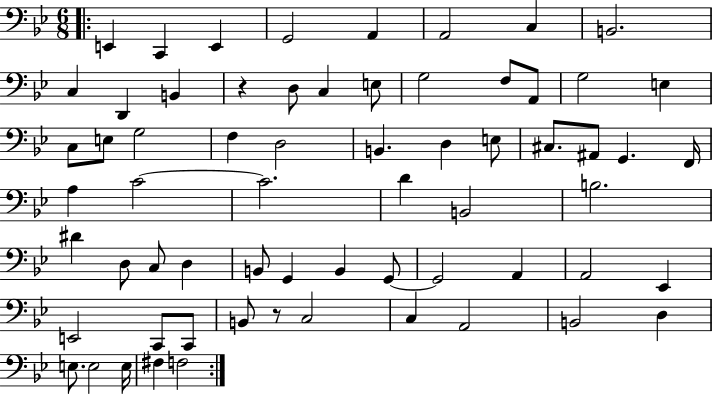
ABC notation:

X:1
T:
M:6/8
L:1/8
K:Bb clef=bass
|: =E,,2 C,,2 =E,,2 | G,,4 A,,2 | A,,4 C,2 | =B,,6 |
C,2 D,,2 =B,,2 | z2 D, C,2 =E, | G,4 F, A,, | G,4 =E,2 |
C, =E, G,4 | F,2 D,4 | =B,,3 D,2 =E, | ^C,3/2 ^A,, G,,3 F,,/2 |
A,2 C4- | C6 | D2 =B,,4 | =B,6 |
^D2 =D, C, =D,2 | =B,, G,,2 =B,,2 G,,- | G,,4 A,,2 | A,,4 E,,2 |
=E,,4 C,, C,, | =B,, z C,4 | C,2 A,,4 | =B,,4 D,2 |
=E,3/2 =E,4 =E,/2 | ^F,2 =F,4 :|